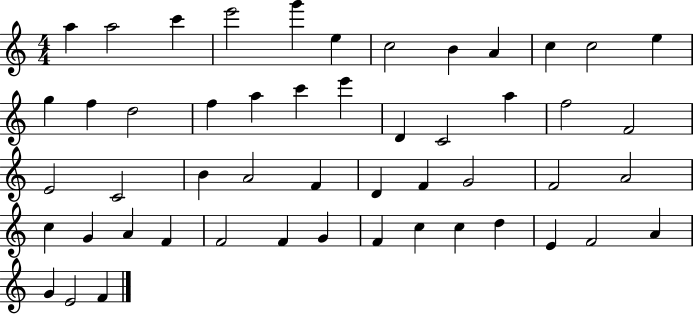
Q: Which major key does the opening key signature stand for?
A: C major